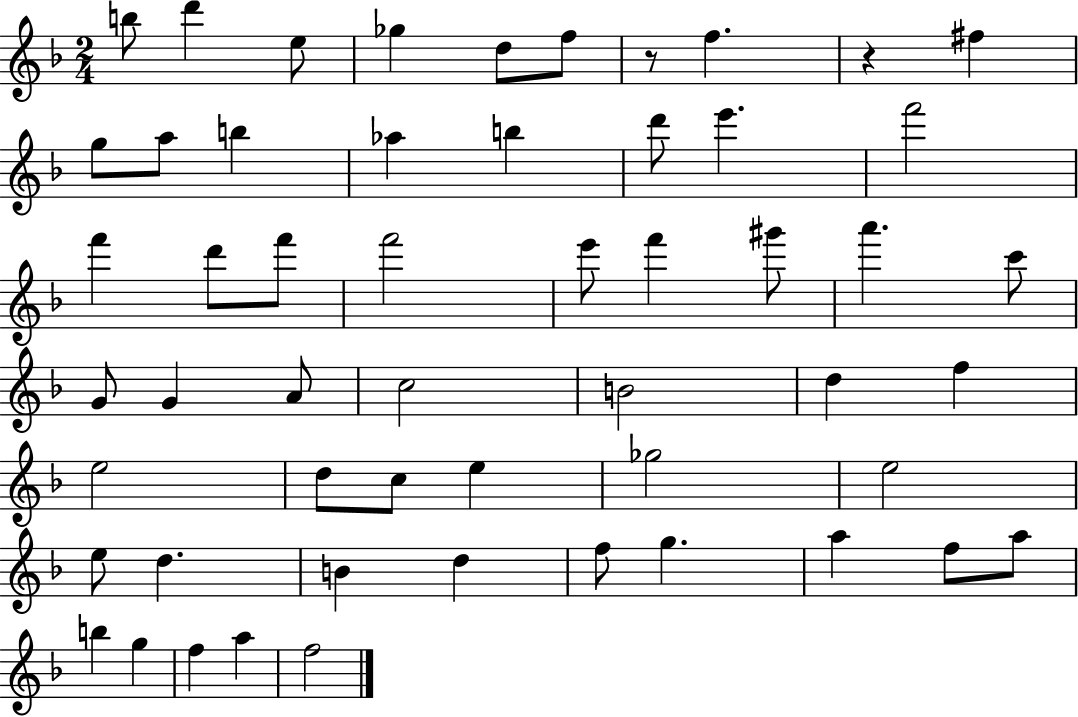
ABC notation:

X:1
T:
M:2/4
L:1/8
K:F
=b d'2 e | _g2 d f | z f3 | z2 ^f2 |
g a =b2 | _a2 =b2 | d' e'3 | f'4 |
f'2 d' f' | f'4 | e' f'2 ^g' | a'3 c' |
G G2 A | c4 | =B4 | d2 f2 |
e4 | d c e2 | _g4 | e4 |
e d3 | =B2 d2 | f g3 | a2 f a |
=b2 g2 | f2 a2 | f4 |]